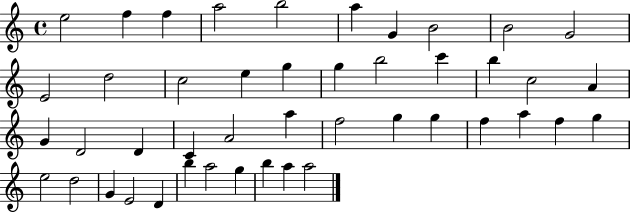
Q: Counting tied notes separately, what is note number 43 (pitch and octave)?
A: B5